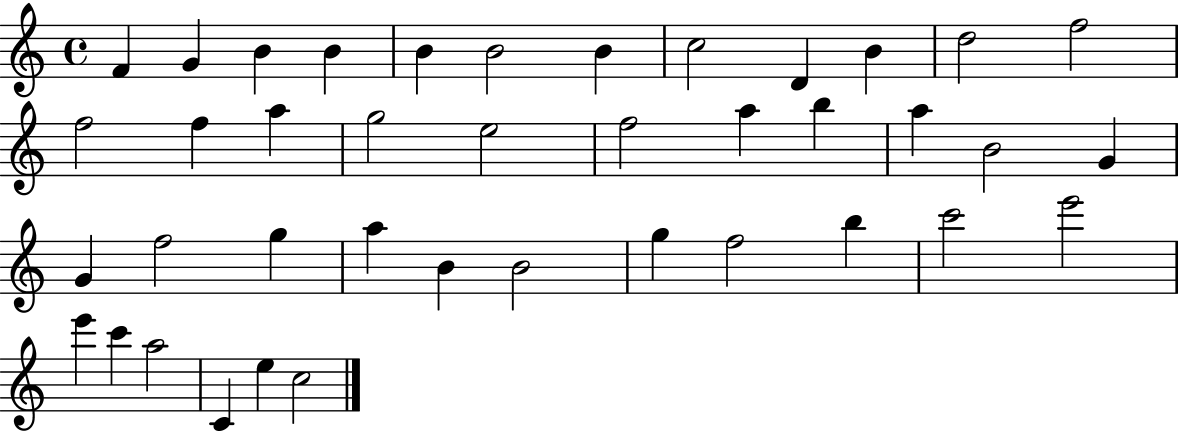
X:1
T:
M:C
L:1/8
K:C
F2 G2 B2 B2 | B2 B4 B2 | c4 D2 B2 | d4 f4 |
f4 f2 a2 | g4 e4 | f4 a2 b2 | a2 B4 G2 |
G2 f4 g2 | a2 B2 B4 | g2 f4 b2 | c'4 e'4 |
e'2 c'2 a4 | C2 e2 c4 |]